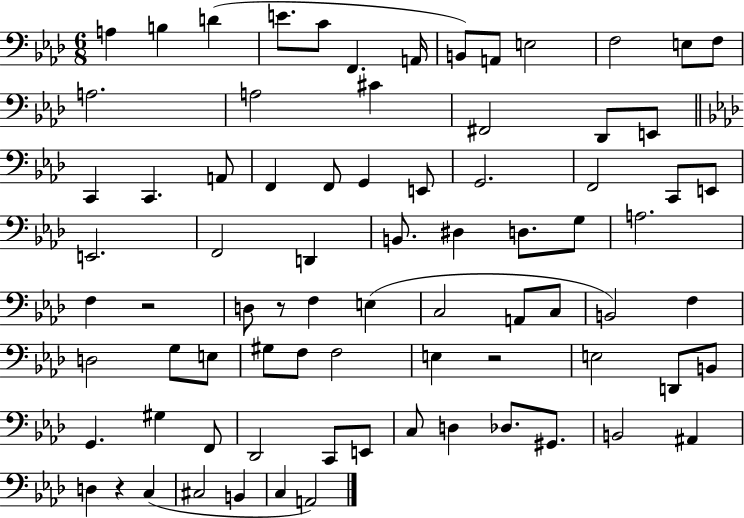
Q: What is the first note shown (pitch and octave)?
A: A3